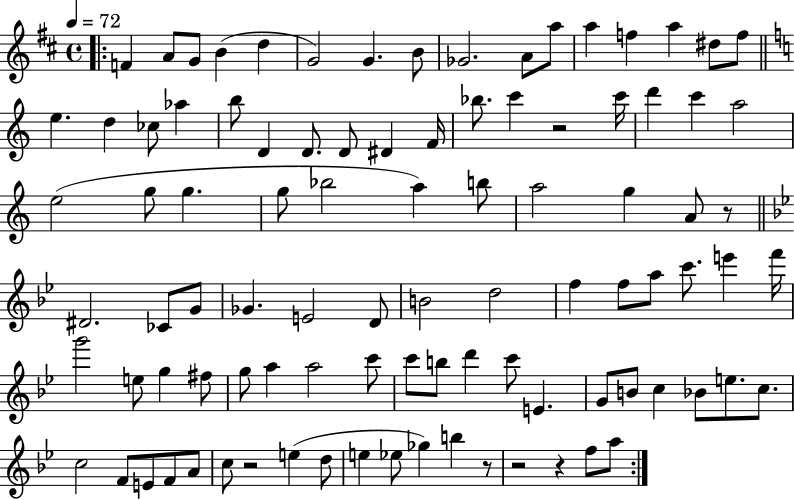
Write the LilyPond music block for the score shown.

{
  \clef treble
  \time 4/4
  \defaultTimeSignature
  \key d \major
  \tempo 4 = 72
  \repeat volta 2 { \bar ".|:" f'4 a'8 g'8 b'4( d''4 | g'2) g'4. b'8 | ges'2. a'8 a''8 | a''4 f''4 a''4 dis''8 f''8 | \break \bar "||" \break \key c \major e''4. d''4 ces''8 aes''4 | b''8 d'4 d'8. d'8 dis'4 f'16 | bes''8. c'''4 r2 c'''16 | d'''4 c'''4 a''2 | \break e''2( g''8 g''4. | g''8 bes''2 a''4) b''8 | a''2 g''4 a'8 r8 | \bar "||" \break \key bes \major dis'2. ces'8 g'8 | ges'4. e'2 d'8 | b'2 d''2 | f''4 f''8 a''8 c'''8. e'''4 f'''16 | \break g'''2 e''8 g''4 fis''8 | g''8 a''4 a''2 c'''8 | c'''8 b''8 d'''4 c'''8 e'4. | g'8 b'8 c''4 bes'8 e''8. c''8. | \break c''2 f'8 e'8 f'8 a'8 | c''8 r2 e''4( d''8 | e''4 ees''8 ges''4) b''4 r8 | r2 r4 f''8 a''8 | \break }
}